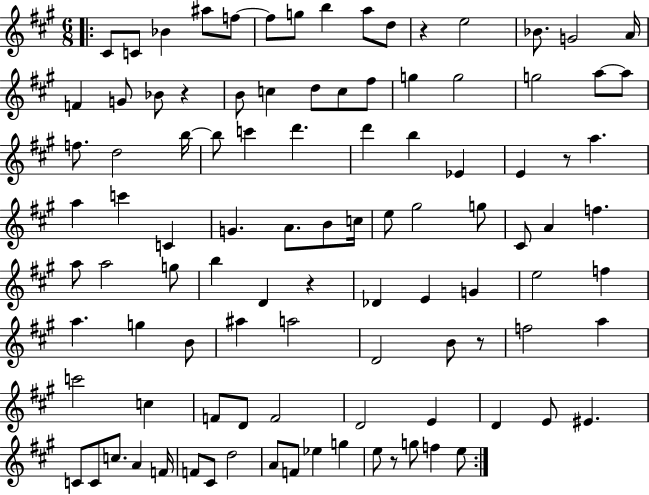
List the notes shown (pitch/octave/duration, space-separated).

C#4/e C4/e Bb4/q A#5/e F5/e F5/e G5/e B5/q A5/e D5/e R/q E5/h Bb4/e. G4/h A4/s F4/q G4/e Bb4/e R/q B4/e C5/q D5/e C5/e F#5/e G5/q G5/h G5/h A5/e A5/e F5/e. D5/h B5/s B5/e C6/q D6/q. D6/q B5/q Eb4/q E4/q R/e A5/q. A5/q C6/q C4/q G4/q. A4/e. B4/e C5/s E5/e G#5/h G5/e C#4/e A4/q F5/q. A5/e A5/h G5/e B5/q D4/q R/q Db4/q E4/q G4/q E5/h F5/q A5/q. G5/q B4/e A#5/q A5/h D4/h B4/e R/e F5/h A5/q C6/h C5/q F4/e D4/e F4/h D4/h E4/q D4/q E4/e E#4/q. C4/e C4/e C5/e. A4/q F4/s F4/e C#4/e D5/h A4/e F4/e Eb5/q G5/q E5/e R/e G5/e F5/q E5/e